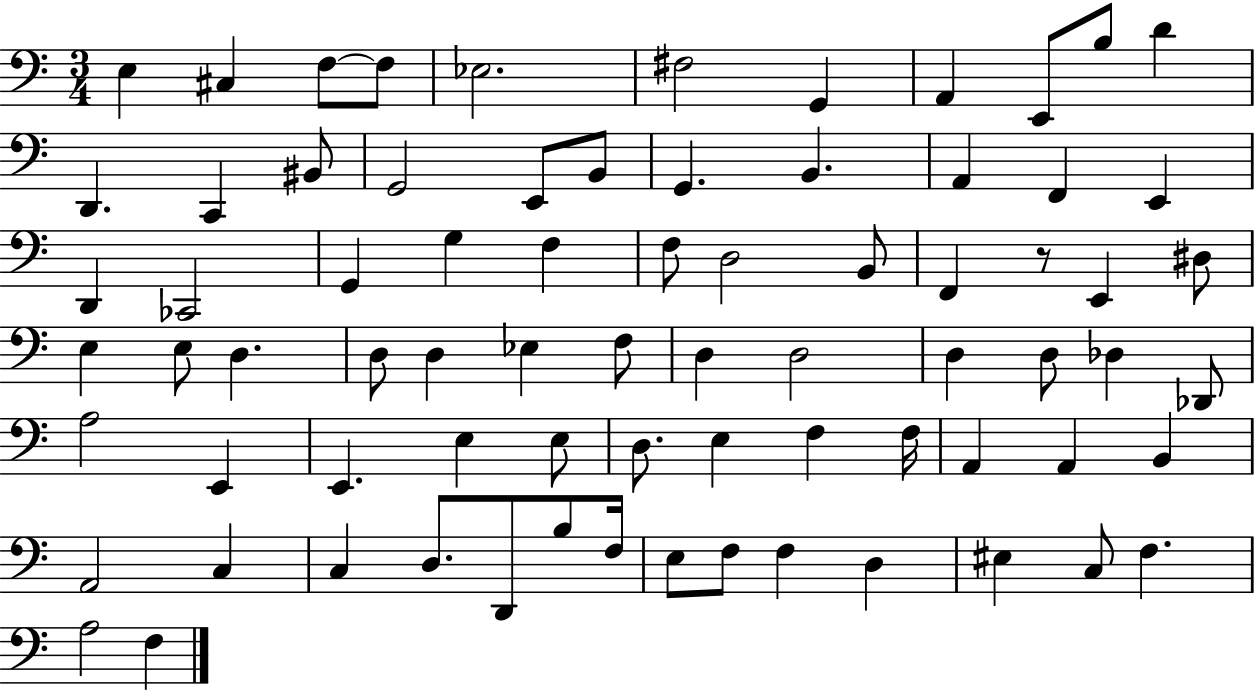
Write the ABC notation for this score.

X:1
T:
M:3/4
L:1/8
K:C clef=bass
E,2 ^C,2 F,- F, | _E,6 | ^F,4 G,,2 | A,,2 E,, B, D2 |
D,,3 C,,2 ^B,, | G,,4 E,, B,, | G,,3 B,,3 | A,,2 F,,2 E,,2 |
D,,2 _C,,4 | G,,2 G,2 F,2 | F, D,4 B,, | F,,2 z E,,2 ^D, |
E,2 E, D,3 | D, D,2 _E,2 F, | D,2 D,4 | D,2 D, _D,2 _D,, |
A,4 E,,2 | E,,3 E,2 E, | D,3/2 E,2 F,2 F,/2 | A,,2 A,,2 B,,2 |
A,,4 C,2 | C,2 D,3/2 D,, B, F,/2 | E, F, F,2 D,2 | ^E,2 C, F,3 |
A,4 F,2 |]